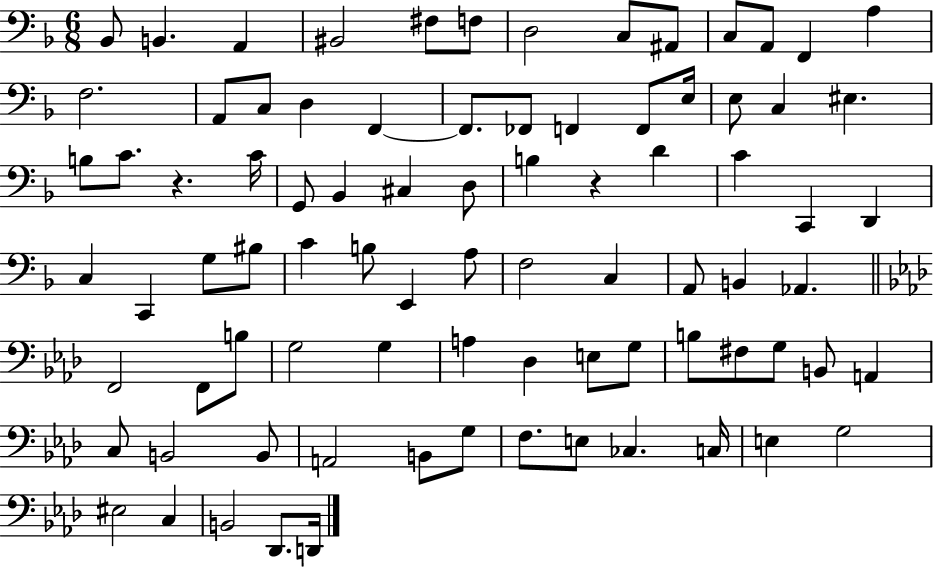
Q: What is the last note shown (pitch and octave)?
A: D2